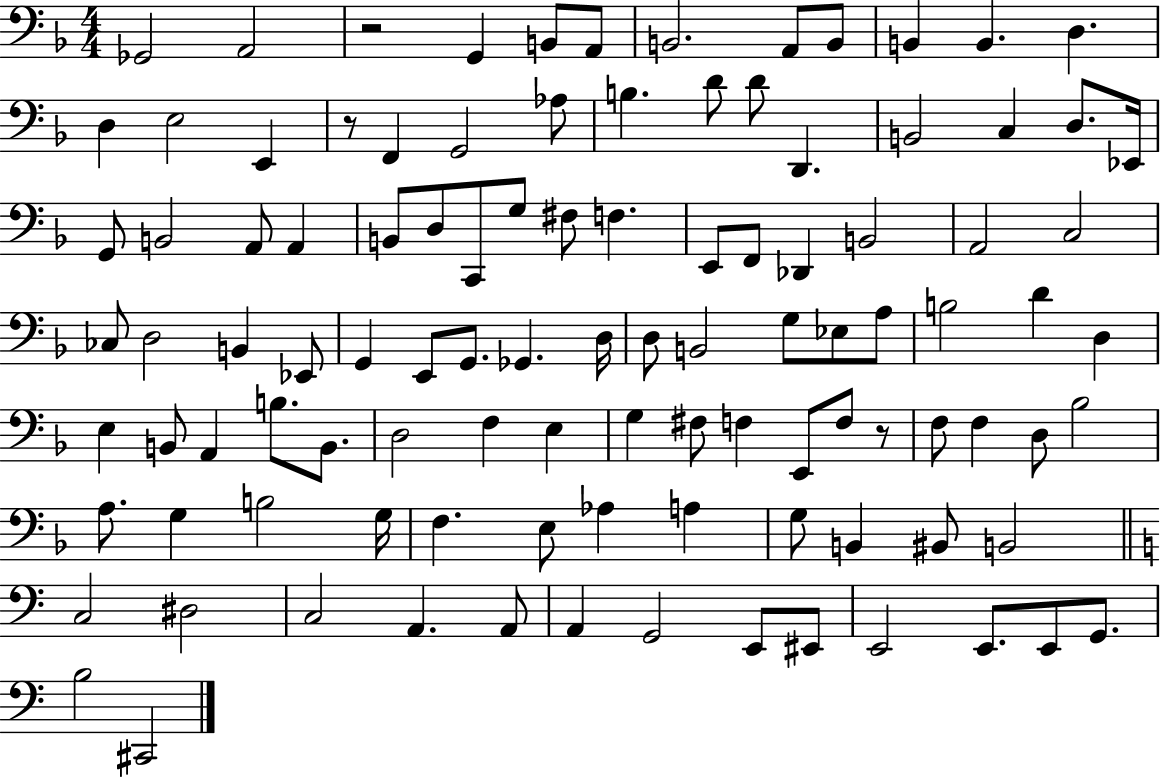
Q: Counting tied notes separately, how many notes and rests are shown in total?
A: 105